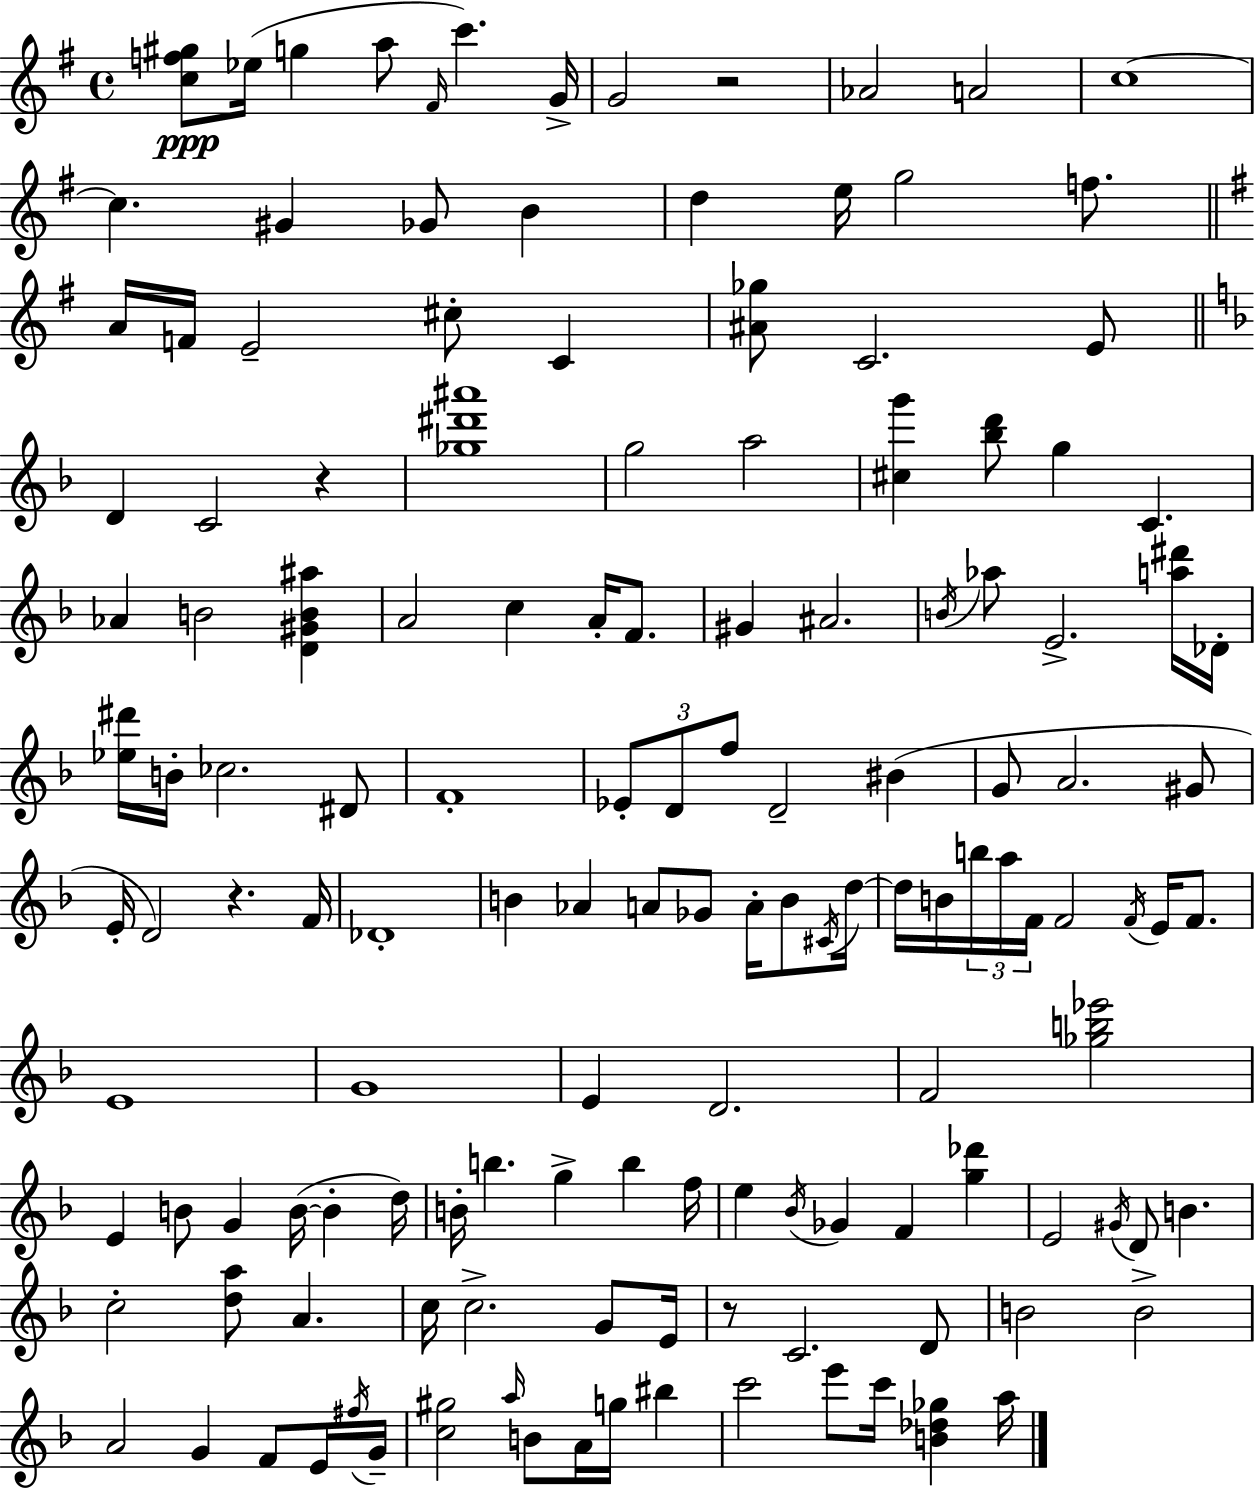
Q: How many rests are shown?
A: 4